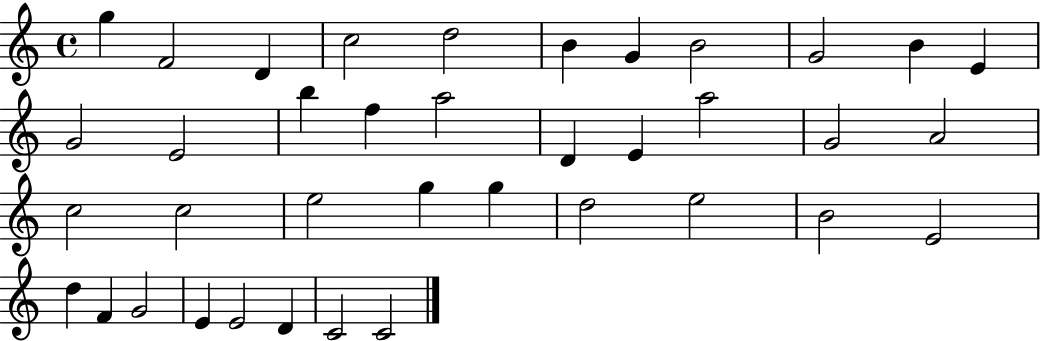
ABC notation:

X:1
T:
M:C
L:1/8
K:C
g2 F4 D2 | c4 d4 | B2 G2 B4 | G4 B2 E2 |
G4 E4 | b2 f2 a4 | D2 E2 a4 | G4 A4 |
c4 c4 | e4 g2 g2 | d4 e4 | B4 E4 |
d2 F2 G4 | E2 E4 D2 | C4 C4 |]